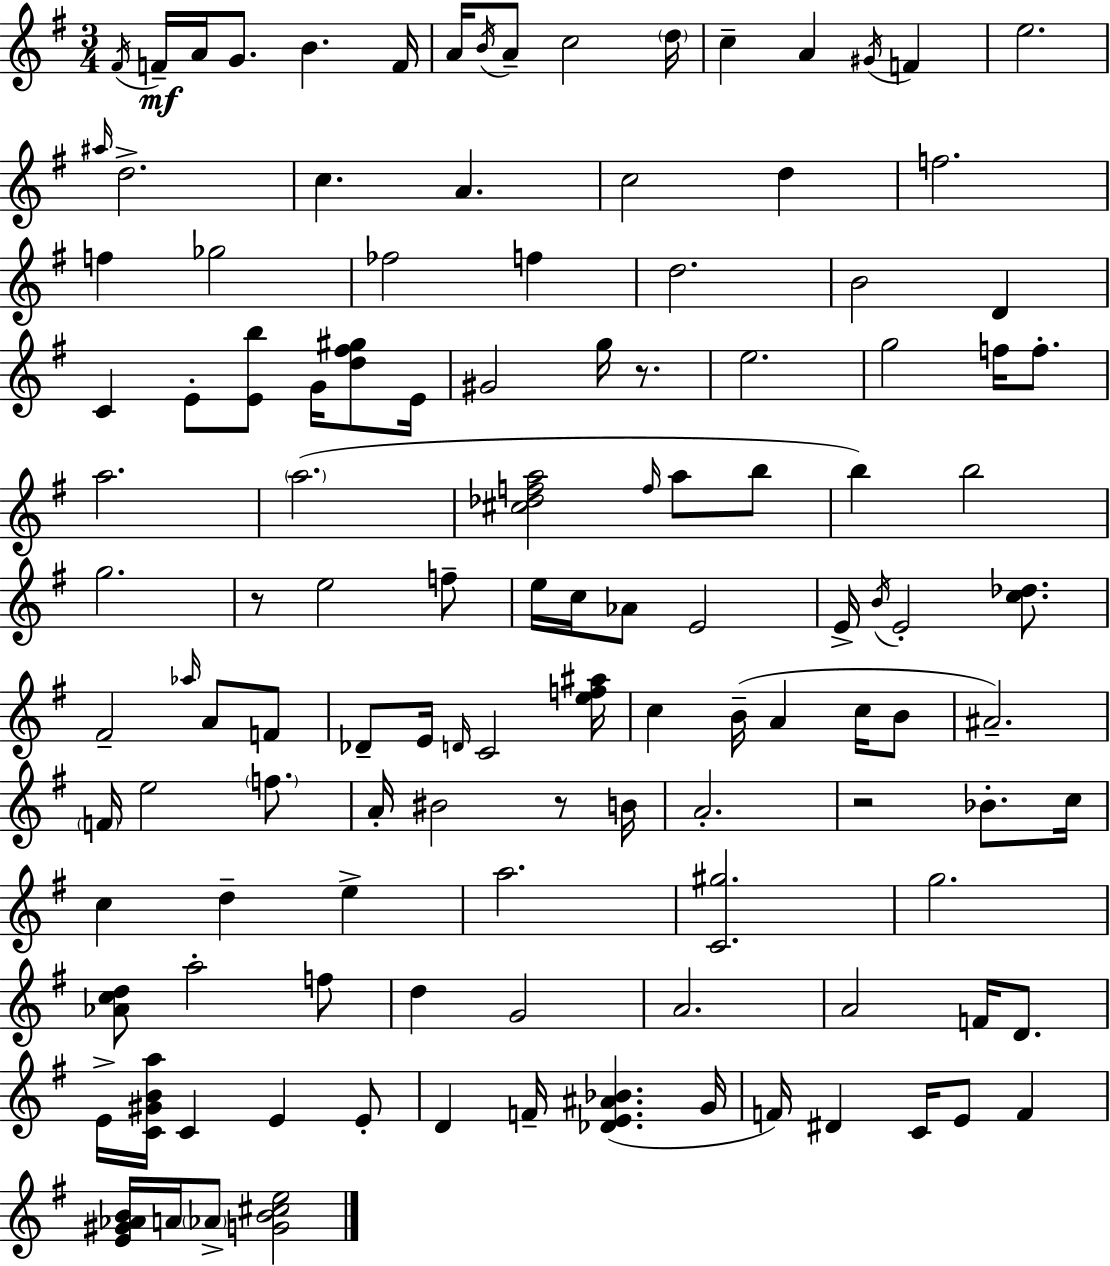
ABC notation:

X:1
T:
M:3/4
L:1/8
K:Em
{/F/2} !mf!!tenuto!=F/2 A/2 G3/2 B3 =F/2 | A/2 {/B/2} !tenuto!A c4 d/2 | !tenuto!c2 A2 {/^G/2} =F2 | e6 |
{^a/2} !accent!d6 | c3 A3 | c4 d2 | =f6 |
=f2 _g4 | _f4 =f2 | d6 | B4 D2 |
C2 .E [Eb] G/2 [df^g] E/2 | ^G4 =g/2 z3/2 | e6 | g4 =f/2 .=f3/2 |
a6 | (a6 | [^c_d=fa]4 {=f/2} a b | b2) b4 |
g6 | z e4 !tenuto!=f | e/2 c/2 _A E4 | !accent!E/2 {/B/2} .E4 [c_d]3/2 |
!tenuto!F4 {_a/2} =A =F | !tenuto!_D E/2 {=D/2} C4 [e=f^a]/2 | c2 (!tenuto!B/2 A2 c/2 B | !tenuto!^A6) |
=F/2 e4 =f3/2 | .A/2 ^B4 z =B/2 | .A6 | z4 ._B3/2 c/2 |
c2 !tenuto!d2 !accent!e2 | a6 | [C^g]6 | g6 |
[_Acd] .=a4 =f | d2 G4 | A6 | A4 =F/2 D3/2 |
!accent!E/2 [C^GBa]/2 C2 E2 .E | D2 !tenuto!=F/2 ([_DE^A_B]3 G/2 | =F/2) ^D2 C/2 E =F2 | [E^G_AB]/2 =A/2 !accent!_A [=GB^ce]4 |]